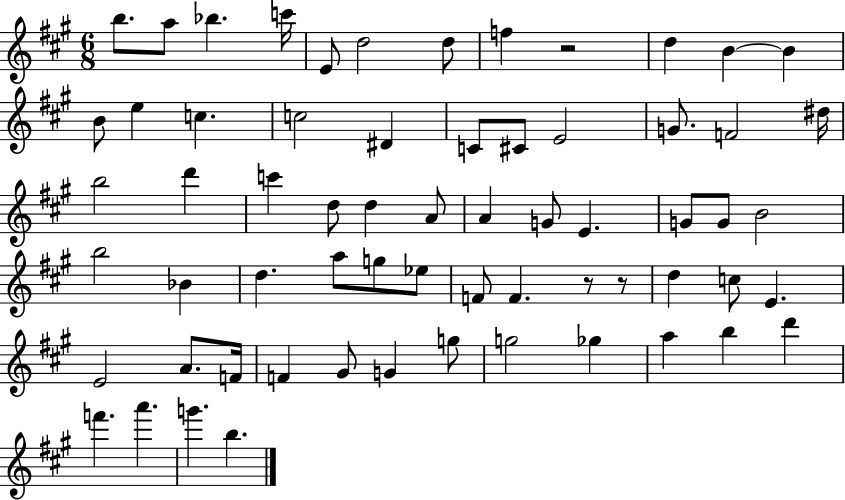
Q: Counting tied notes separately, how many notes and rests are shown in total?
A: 64